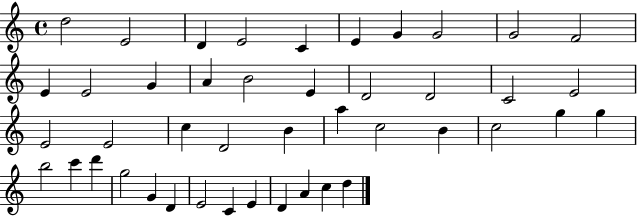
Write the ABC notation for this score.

X:1
T:
M:C
L:1/8
K:C
d4 E4 | D2 E4 C2 | E2 G2 G4 | G4 F4 |
E2 E4 G2 | A2 B4 E2 | D4 D4 | C4 E4 |
E4 E4 | c2 D4 B2 | a2 c4 B2 | c4 g2 g2 |
b4 c'2 d'2 | g4 G2 D2 | E4 C2 E2 | D2 A2 c2 d2 |]